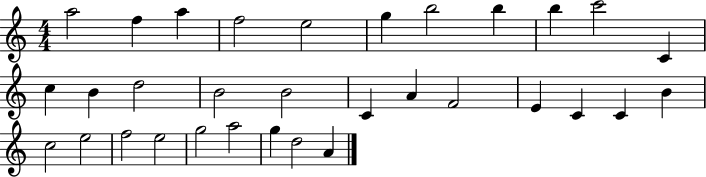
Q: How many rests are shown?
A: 0